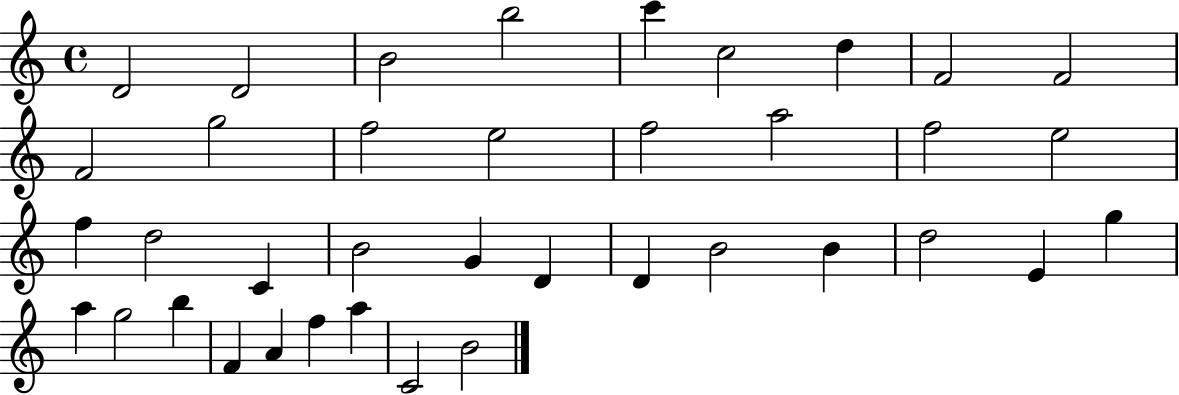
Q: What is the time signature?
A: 4/4